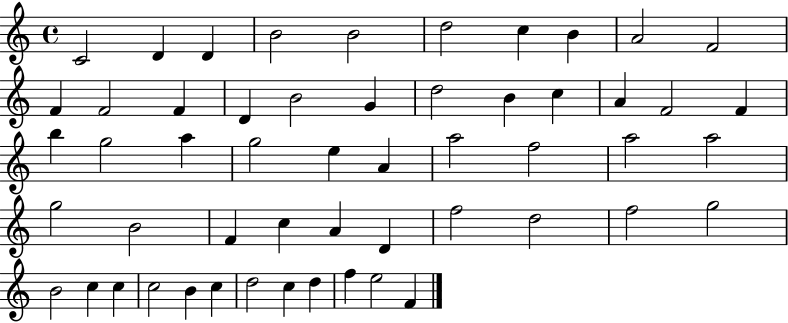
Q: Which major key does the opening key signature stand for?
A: C major